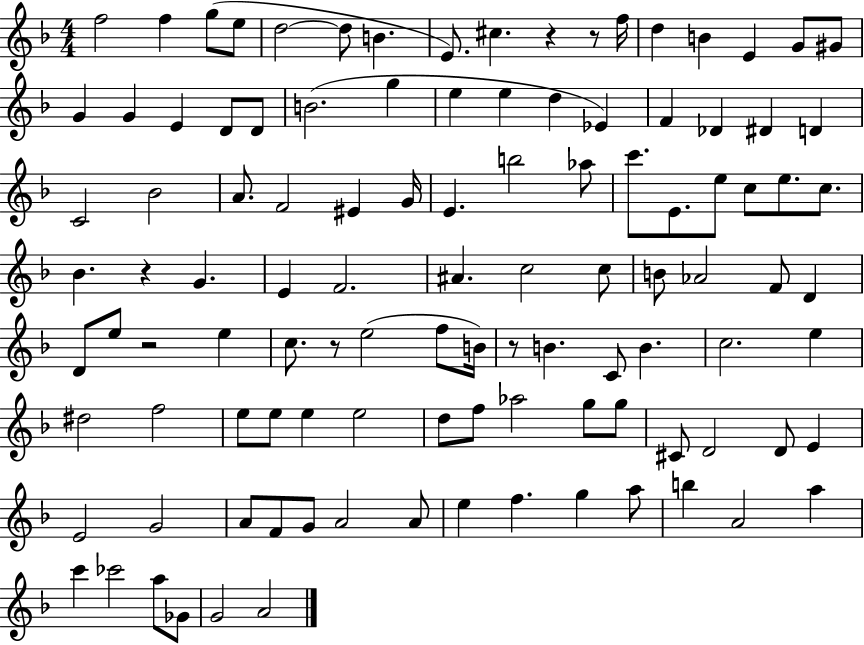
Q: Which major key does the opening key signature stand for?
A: F major